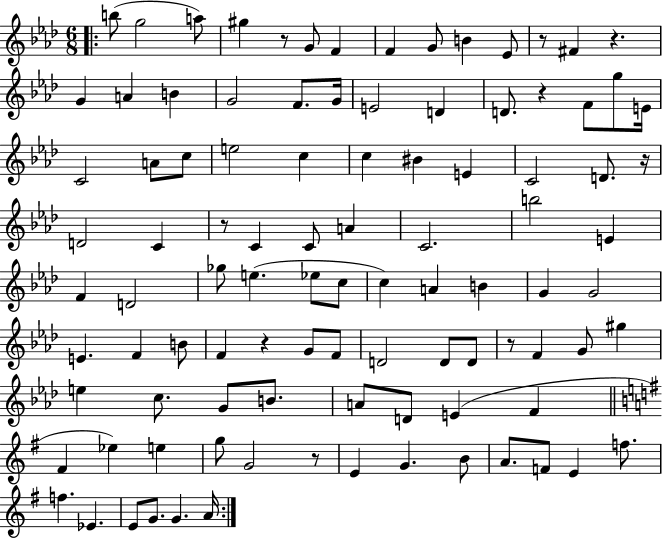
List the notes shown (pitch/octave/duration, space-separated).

B5/e G5/h A5/e G#5/q R/e G4/e F4/q F4/q G4/e B4/q Eb4/e R/e F#4/q R/q. G4/q A4/q B4/q G4/h F4/e. G4/s E4/h D4/q D4/e. R/q F4/e G5/e E4/s C4/h A4/e C5/e E5/h C5/q C5/q B#4/q E4/q C4/h D4/e. R/s D4/h C4/q R/e C4/q C4/e A4/q C4/h. B5/h E4/q F4/q D4/h Gb5/e E5/q. Eb5/e C5/e C5/q A4/q B4/q G4/q G4/h E4/q. F4/q B4/e F4/q R/q G4/e F4/e D4/h D4/e D4/e R/e F4/q G4/e G#5/q E5/q C5/e. G4/e B4/e. A4/e D4/e E4/q F4/q F#4/q Eb5/q E5/q G5/e G4/h R/e E4/q G4/q. B4/e A4/e. F4/e E4/q F5/e. F5/q. Eb4/q. E4/e G4/e. G4/q. A4/s